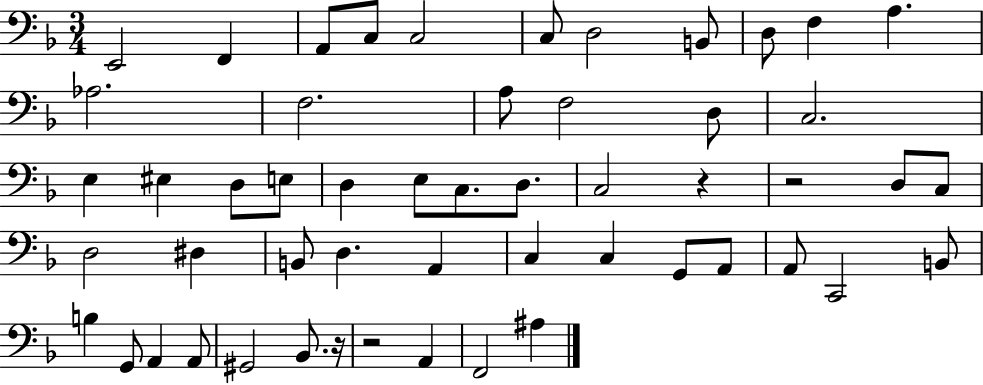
{
  \clef bass
  \numericTimeSignature
  \time 3/4
  \key f \major
  e,2 f,4 | a,8 c8 c2 | c8 d2 b,8 | d8 f4 a4. | \break aes2. | f2. | a8 f2 d8 | c2. | \break e4 eis4 d8 e8 | d4 e8 c8. d8. | c2 r4 | r2 d8 c8 | \break d2 dis4 | b,8 d4. a,4 | c4 c4 g,8 a,8 | a,8 c,2 b,8 | \break b4 g,8 a,4 a,8 | gis,2 bes,8. r16 | r2 a,4 | f,2 ais4 | \break \bar "|."
}